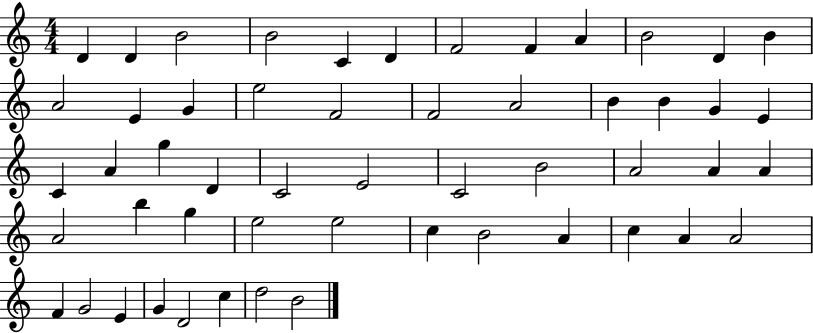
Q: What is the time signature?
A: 4/4